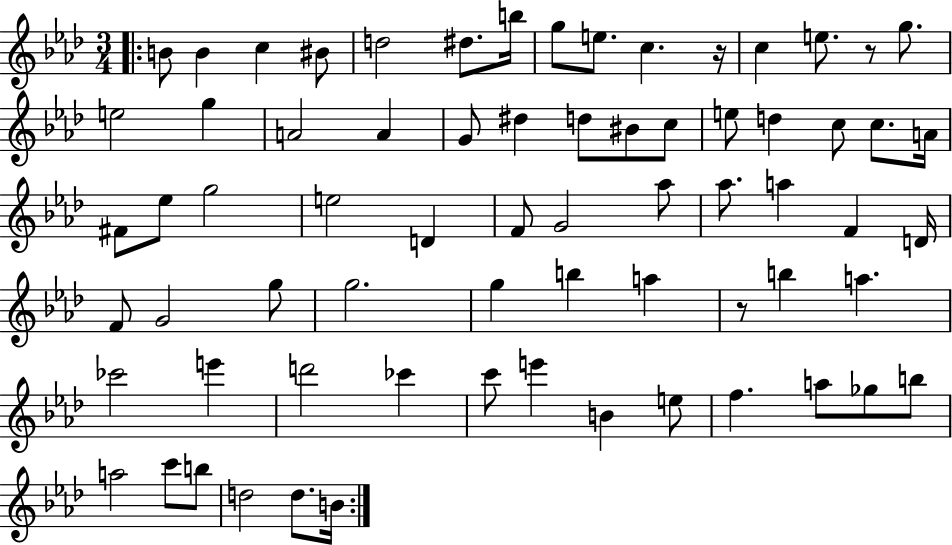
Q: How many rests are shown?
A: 3